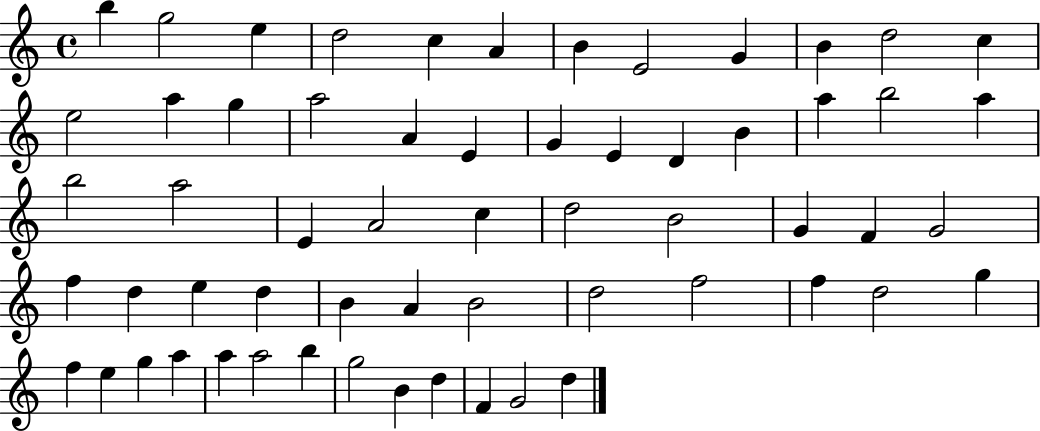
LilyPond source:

{
  \clef treble
  \time 4/4
  \defaultTimeSignature
  \key c \major
  b''4 g''2 e''4 | d''2 c''4 a'4 | b'4 e'2 g'4 | b'4 d''2 c''4 | \break e''2 a''4 g''4 | a''2 a'4 e'4 | g'4 e'4 d'4 b'4 | a''4 b''2 a''4 | \break b''2 a''2 | e'4 a'2 c''4 | d''2 b'2 | g'4 f'4 g'2 | \break f''4 d''4 e''4 d''4 | b'4 a'4 b'2 | d''2 f''2 | f''4 d''2 g''4 | \break f''4 e''4 g''4 a''4 | a''4 a''2 b''4 | g''2 b'4 d''4 | f'4 g'2 d''4 | \break \bar "|."
}